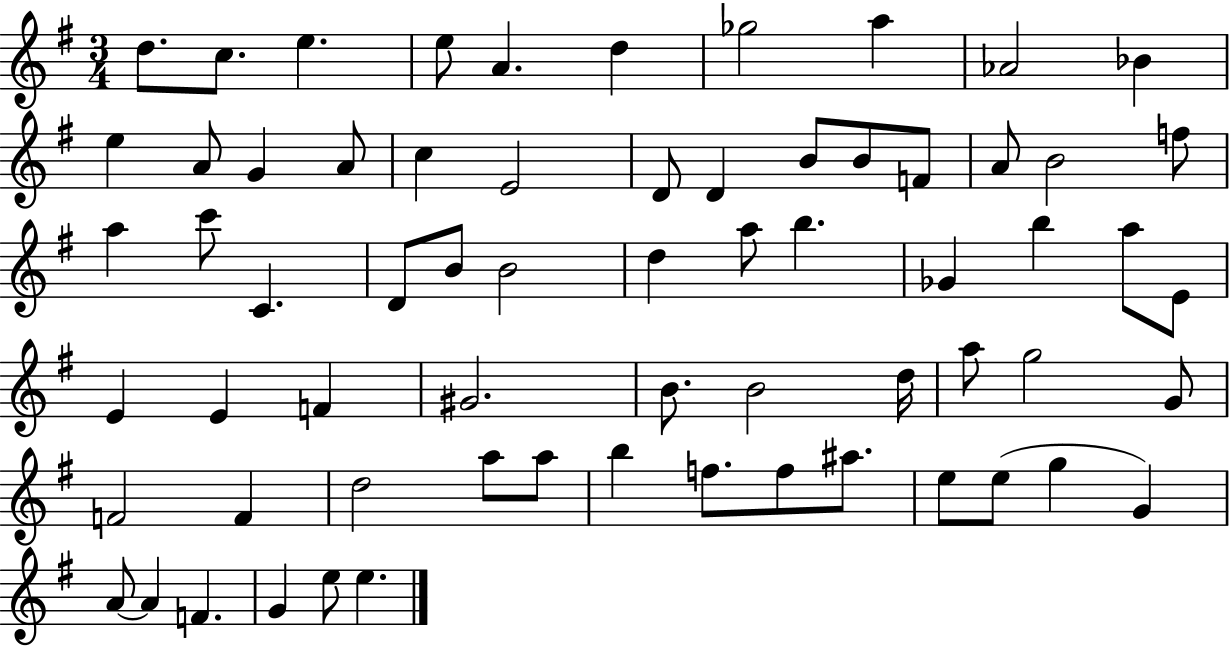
X:1
T:
M:3/4
L:1/8
K:G
d3/2 c3/2 e3 | e A3 d2 | _g4 a2 | _A4 _B2 |
e2 A G2 A | c2 E4 | D D2 B B =F | A B4 =f |
a2 c' C3 | D B B4 | d2 a b3 | _G2 b2 a E |
E2 E2 =F2 | ^G6 | B3/2 B4 d/2 | a g4 G |
=F4 =F2 | d4 a a | b2 =f3/2 =f ^a3/2 | e (e g2 G2) |
A- A2 =F3 | G2 e e3 |]